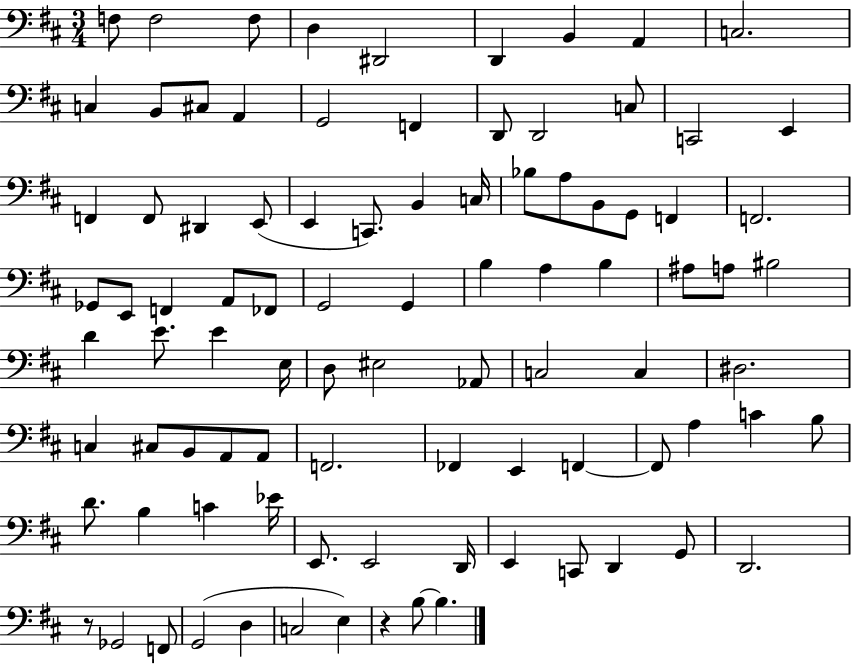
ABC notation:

X:1
T:
M:3/4
L:1/8
K:D clef=bass
=F, =F,4 =F, | D,2 ^D,,4 | D,,2 B,,2 A,,2 | =C,6 |
=C,2 B,, ^C, A,,2 | G,,4 =F,,2 | D,, D,,4 =C, | =C,,4 E,,2 |
=F,,2 =F,, ^D,,2 (E,, | E,,2 =C,,3/2) B,,2 =C,/2 | _B, A, =B,, G,, =F,,2 | =F,,6 |
_G,, E,, =F,,2 A,, _F,, | G,,4 G,,2 | B,2 A,2 B,2 | ^A, =A, ^B,4 |
D2 E3/2 E2 E,/2 | D, ^E,4 _A,, | =C,4 =C,2 | ^D,6 |
=C,2 ^C, B,, A,, A,, | =F,,6 | _F,,2 E,,2 =F,,2- | =F,, A,2 =C2 B, |
D3/2 B,2 =C2 _E/2 | E,,3/2 E,,4 D,,/2 | E,,2 =C,, D,,2 G,, | D,,6 |
z _G,,4 =F,, | (G,,4 D,2 | =C,4 E,2) | z2 B,- B,3 |]